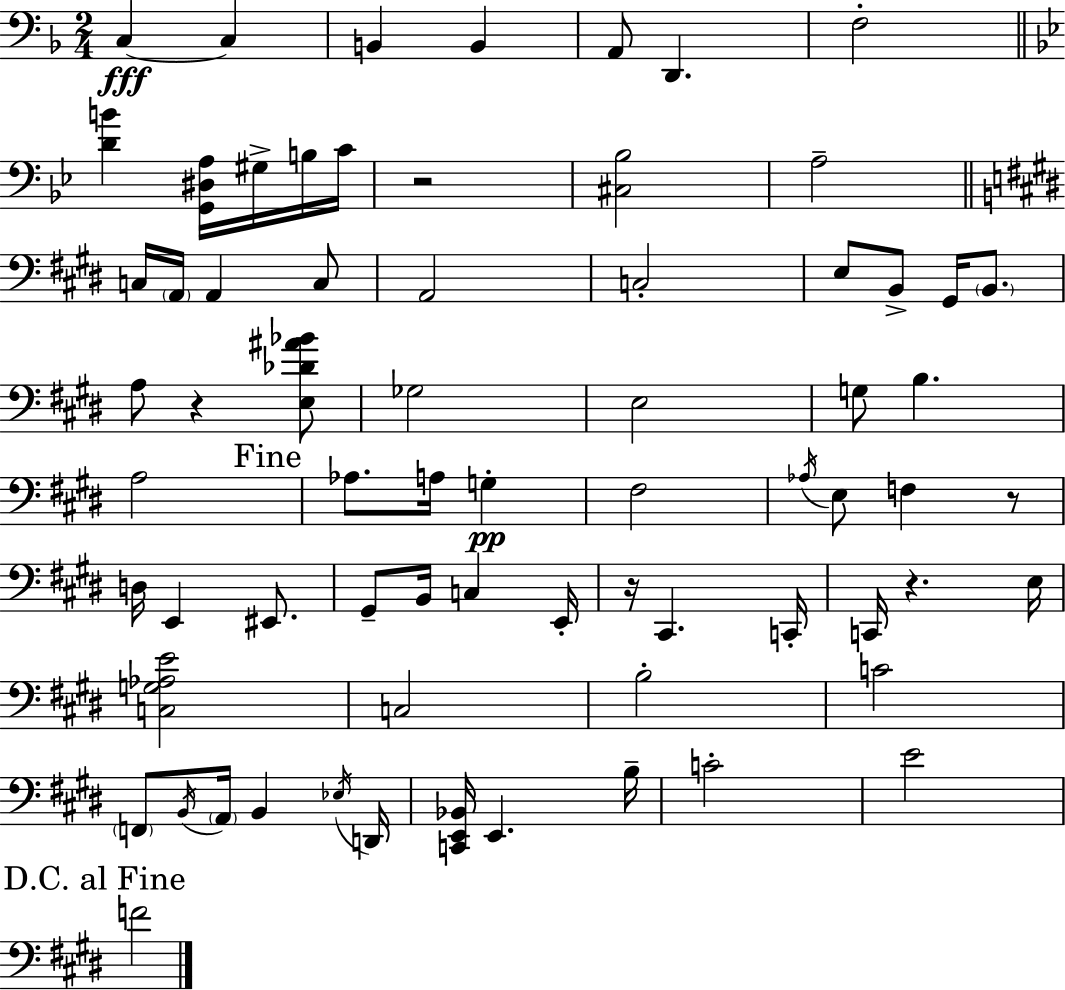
X:1
T:
M:2/4
L:1/8
K:F clef=bass
!fff!C,2- C,2 | =B,,2 =B,,2 | A,, D,,3 | .F,4 ||
K:Bb clef=bass
[D=B]2 [G,,^D,A,]/2 !accent!^G,/2 =B,/2 C/2 | z4 | [^C,B,]4 | !tenuto!A,4 ||
K:E clef=bass
=C,/2 A,,/2 A,,2 =C, | A,,4 | .=C,4 | E, !accent!B,, G,,/2 B,,3/2 |
A, z2 [E,_D^A_B] | _G,4 | E,4 | =G, B,3 |
A,4 "^Fine"| _A,3/2 =A,/2 !pp!.=G,2 | F,4 | {/_A,/2} E, =F,2 z |
=D,/2 E,,2 ^E,,3/2 | !tenuto!G,, B,,/2 =C,2 .E,,/2 | z/2 C,,3 .=C,,/2 | =C,,/2 z3 E,/2 |
[=C,=G,_A,E]4 | =C,4 | .B,4 | =C4 |
=F,, {/B,,/2} A,,/2 B,,2 {/_E,/2} =D,,/2 | [=C,,E,,_B,,]/2 E,,3 !tenuto!=B,/2 | .=C4 | E4 |
=F4 "^D.C. al Fine"|]